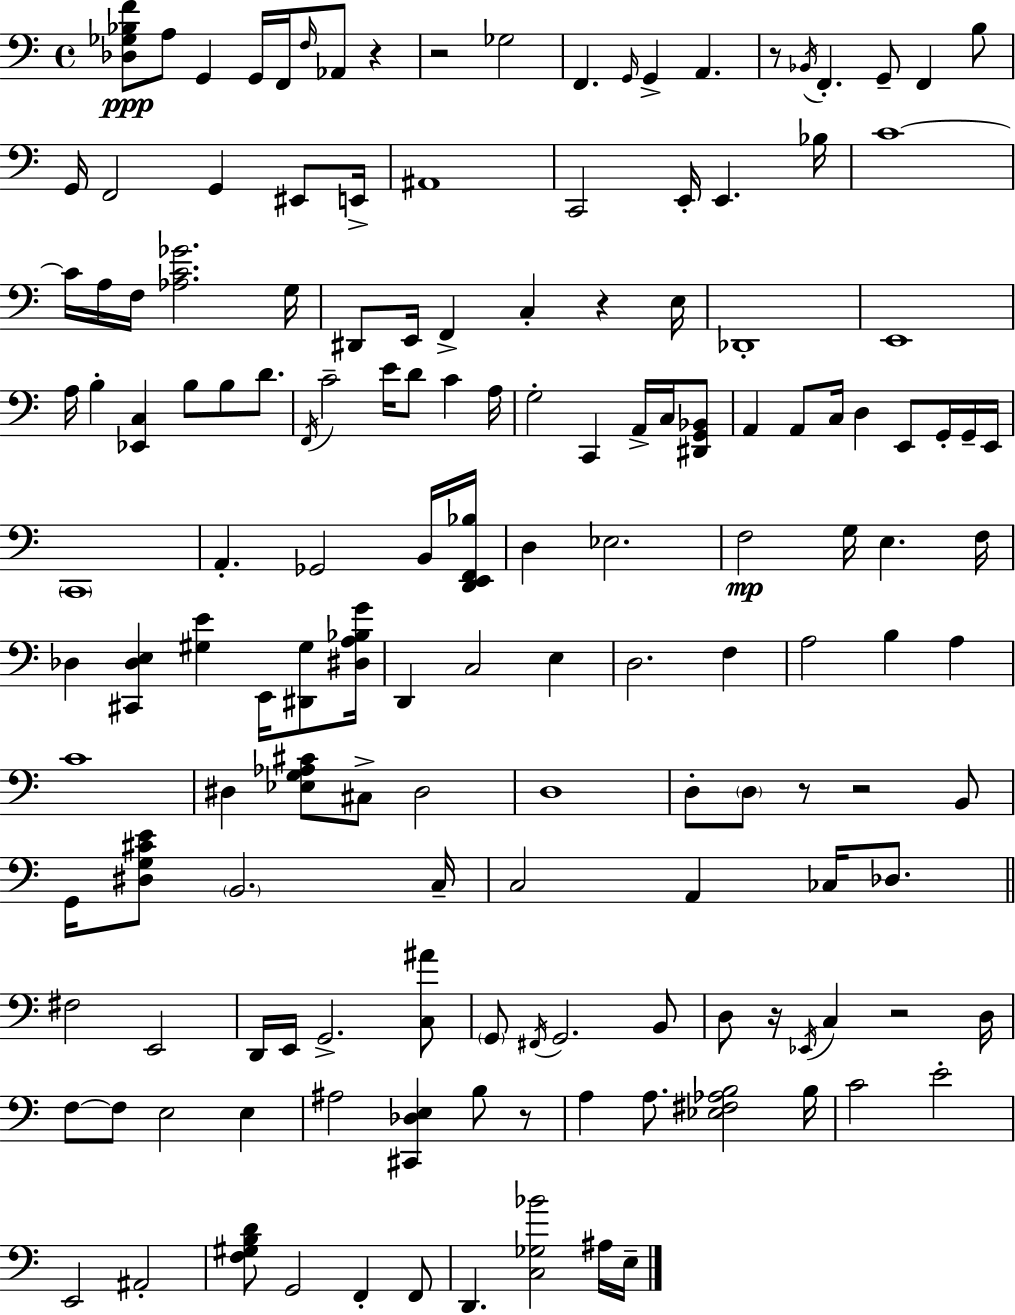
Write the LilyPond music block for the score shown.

{
  \clef bass
  \time 4/4
  \defaultTimeSignature
  \key c \major
  <des ges bes f'>8\ppp a8 g,4 g,16 f,16 \grace { f16 } aes,8 r4 | r2 ges2 | f,4. \grace { g,16 } g,4-> a,4. | r8 \acciaccatura { bes,16 } f,4.-. g,8-- f,4 b8 | \break g,16 f,2 g,4 eis,8 e,16-> | ais,1 | c,2 e,16-. e,4. bes16 | c'1~ | \break c'16 a16 f16 <aes c' ges'>2. g16 | dis,8 e,16 f,4-> c4-. r4 e16 | des,1-. | e,1 | \break a16 b4-. <ees, c>4 b8 b8 d'8. | \acciaccatura { f,16 } c'2-- e'16 d'8 c'4 a16 | g2-. c,4 a,16-> c16 <dis, g, bes,>8 | a,4 a,8 c16 d4 e,8 g,16-. g,16-- e,16 | \break \parenthesize c,1 | a,4.-. ges,2 b,16 <d, e, f, bes>16 | d4 ees2. | f2\mp g16 e4. f16 | \break des4 <cis, des e>4 <gis e'>4 e,16 <dis, gis>8 <dis a bes g'>16 | d,4 c2 e4 | d2. f4 | a2 b4 a4 | \break c'1 | dis4 <ees g aes cis'>8 cis8-> dis2 | d1 | d8-. \parenthesize d8 r8 r2 b,8 | \break g,16 <dis g cis' e'>8 \parenthesize b,2. c16-- | c2 a,4 ces16 des8. | \bar "||" \break \key a \minor fis2 e,2 | d,16 e,16 g,2.-> <c ais'>8 | \parenthesize g,8 \acciaccatura { fis,16 } g,2. b,8 | d8 r16 \acciaccatura { ees,16 } c4 r2 d16 | \break f8~ f8 e2 e4 | ais2 <cis, des e>4 b8 r8 | a4 a8. <ees fis aes b>2 b16 | c'2 e'2-. | \break e,2 ais,2-. | <f gis b d'>8 g,2 f,4-. f,8 | d,4. <c ges bes'>2 ais16 e16-- | \bar "|."
}